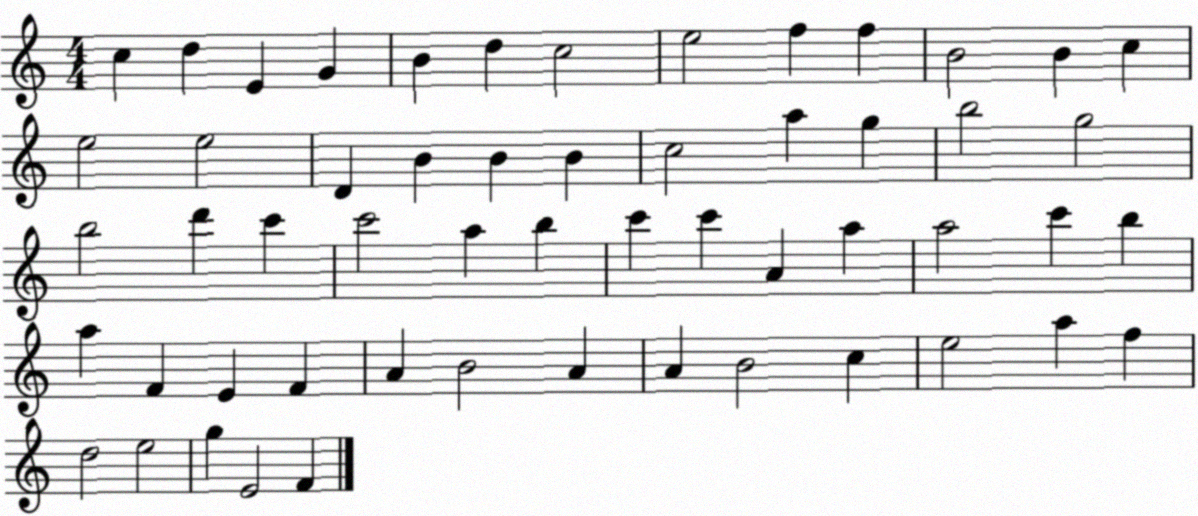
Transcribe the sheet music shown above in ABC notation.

X:1
T:
M:4/4
L:1/8
K:C
c2 d2 E2 G2 | B2 d2 c4 | e4 f2 f2 | B4 B2 c2 |
e4 e4 | D2 B2 B2 B2 | c4 a2 g2 | b4 g4 |
b4 d'2 c'2 | c'4 a2 b2 | c'2 c'2 A2 a2 | a4 c'2 b2 |
a2 F2 E2 F2 | A2 B4 A2 | A2 B4 c2 | e4 a2 f2 |
d4 e4 | g2 E4 F2 |]